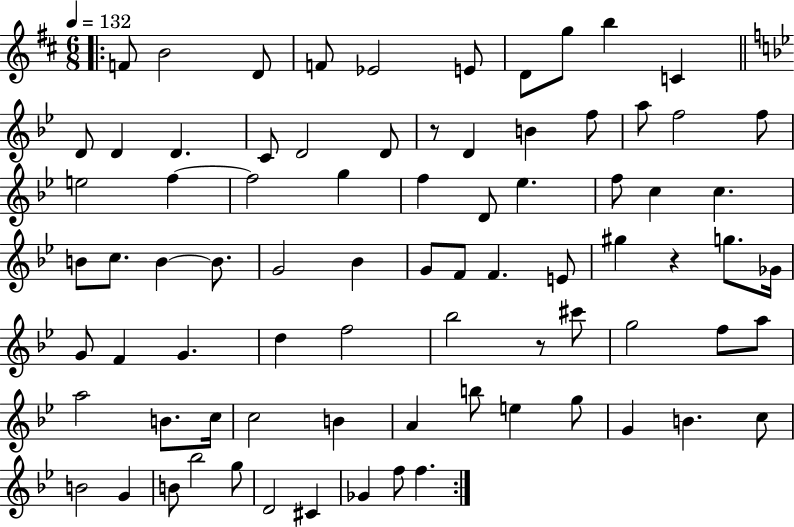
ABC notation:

X:1
T:
M:6/8
L:1/8
Q:1/4=132
K:D
|: =F B4 D | =F _E4 =E | D g b2 =C2 ||
K:Bb
D D2 D3 | C D4 D | z D2 =B2 f | a f4 f |
=e4 f2- | f4 g2 | f2 D e3 | f c2 c3 |
=B c3/2 =B2- =B3/2 | G4 B2 | G F F3 =E | ^g2 z2 =g3/2 _G/2 |
G F2 G3 | d2 f4 | b4 z ^c' | g4 f a |
a4 =B3/2 c/2 | c4 =B2 | A2 =b =e2 g | G2 =B3 c |
=B4 G2 | =B _b4 g | D4 ^C2 | _G2 f f3 :|